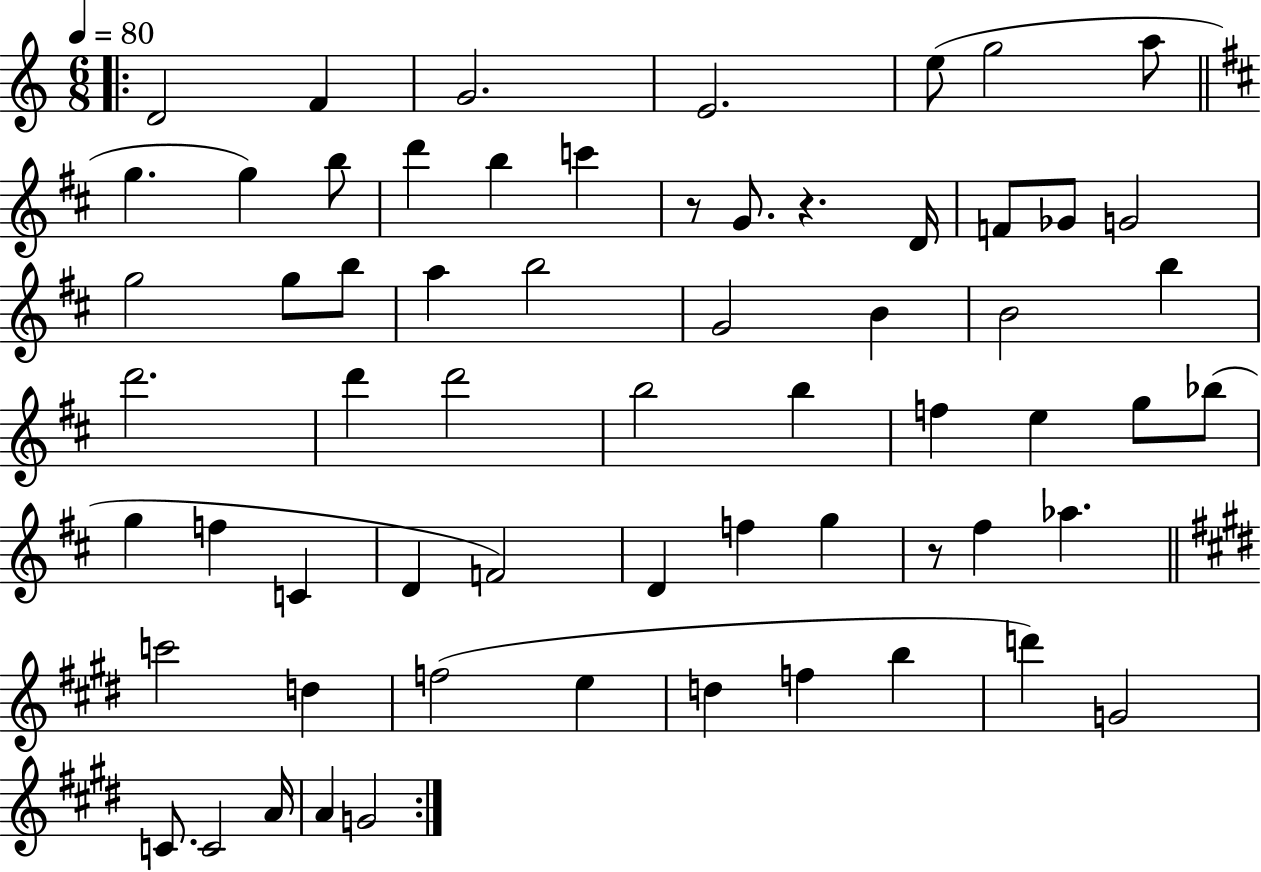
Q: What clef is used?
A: treble